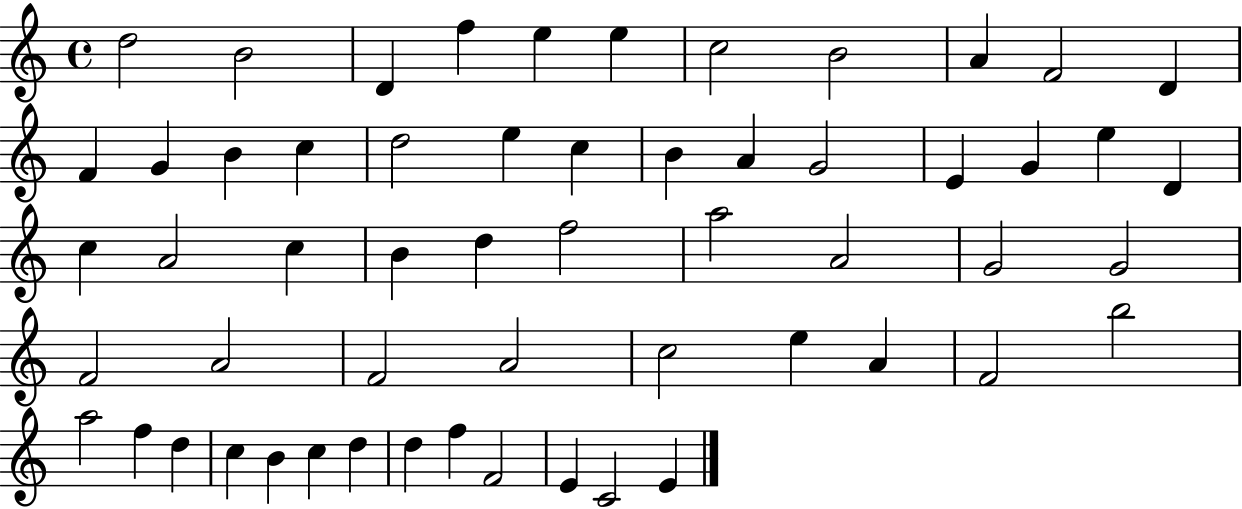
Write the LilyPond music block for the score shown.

{
  \clef treble
  \time 4/4
  \defaultTimeSignature
  \key c \major
  d''2 b'2 | d'4 f''4 e''4 e''4 | c''2 b'2 | a'4 f'2 d'4 | \break f'4 g'4 b'4 c''4 | d''2 e''4 c''4 | b'4 a'4 g'2 | e'4 g'4 e''4 d'4 | \break c''4 a'2 c''4 | b'4 d''4 f''2 | a''2 a'2 | g'2 g'2 | \break f'2 a'2 | f'2 a'2 | c''2 e''4 a'4 | f'2 b''2 | \break a''2 f''4 d''4 | c''4 b'4 c''4 d''4 | d''4 f''4 f'2 | e'4 c'2 e'4 | \break \bar "|."
}